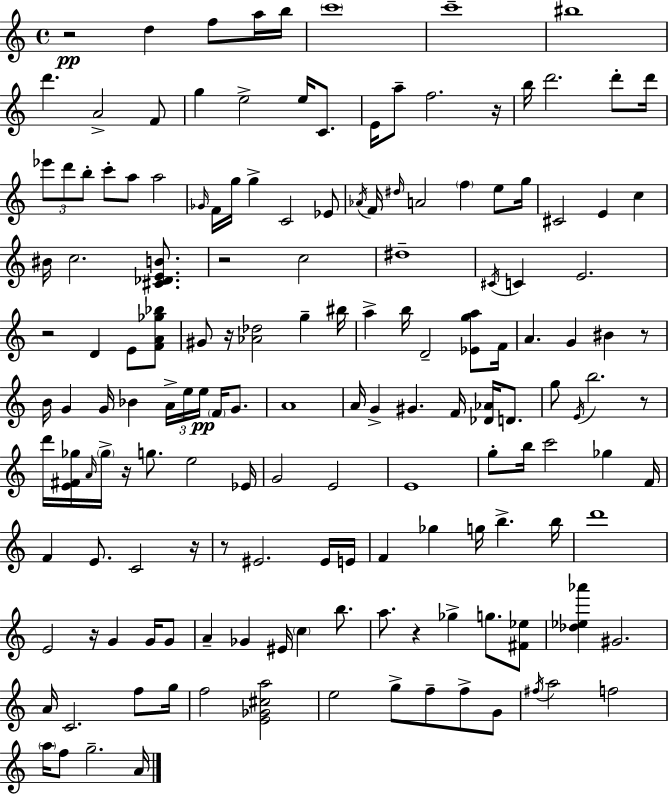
{
  \clef treble
  \time 4/4
  \defaultTimeSignature
  \key c \major
  r2\pp d''4 f''8 a''16 b''16 | \parenthesize c'''1 | c'''1-- | bis''1 | \break d'''4. a'2-> f'8 | g''4 e''2-> e''16 c'8. | e'16 a''8-- f''2. r16 | b''16 d'''2. d'''8-. d'''16 | \break \tuplet 3/2 { ees'''8 d'''8 b''8-. } c'''8-. a''8 a''2 | \grace { ges'16 } f'16 g''16 g''4-> c'2 ees'8 | \acciaccatura { aes'16 } f'16 \grace { dis''16 } a'2 \parenthesize f''4 e''8 g''16 | cis'2 e'4 c''4 | \break bis'16 c''2. <cis' des' e' b'>8. | r2 c''2 | dis''1-- | \acciaccatura { cis'16 } c'4 e'2. | \break r2 d'4 e'8 <f' a' ges'' bes''>8 | gis'8 r16 <aes' des''>2 g''4-- bis''16 | a''4-> b''16 d'2-- <ees' g'' a''>8 f'16 | a'4. g'4 bis'4 r8 | \break b'16 g'4 g'16 bes'4 \tuplet 3/2 { a'16-> e''16 e''16\pp } \parenthesize f'16 g'8. | a'1 | a'16 g'4-> gis'4. f'16 <des' aes'>16 d'8. | g''8 \acciaccatura { e'16 } b''2. r8 | \break d'''16 <e' fis' ges''>16 \grace { a'16 } \parenthesize ges''16-> r16 g''8. e''2 ees'16 | g'2 e'2 | e'1 | g''8-. b''16 c'''2 ges''4 f'16 | \break f'4 e'8. c'2 r16 | r8 eis'2. eis'16 e'16 | f'4 ges''4 g''16 b''4.-> b''16 | d'''1 | \break e'2 r16 g'4 g'16 g'8 | a'4-- ges'4 eis'16 \parenthesize c''4 b''8. | a''8. r4 ges''4-> g''8. <fis' ees''>8 | <des'' ees'' aes'''>4 gis'2. | \break a'16 c'2. f''8 g''16 | f''2 <e' ges' cis'' a''>2 | e''2 g''8-> f''8-- f''8-> g'8 | \acciaccatura { fis''16 } a''2 f''2 | \break \parenthesize a''16 f''8 g''2.-- a'16 | \bar "|."
}